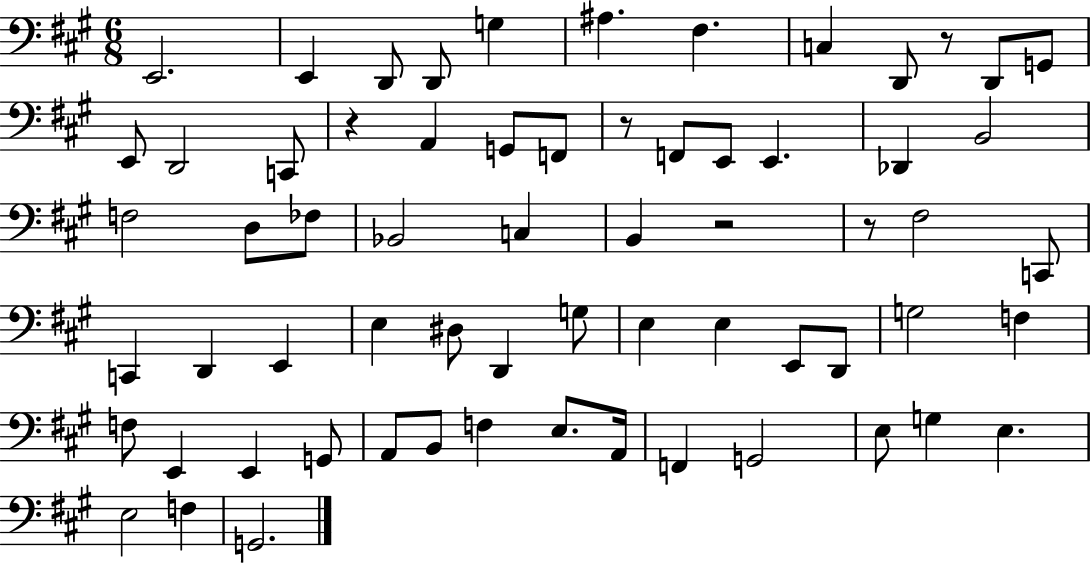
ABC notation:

X:1
T:
M:6/8
L:1/8
K:A clef=bass
E,,6 | E,,2 D,, D,, =G,2 | ^A,3 F,3 | =C,2 D,, z D,, =G,, |
E,, D,,4 =C,, | z2 A,,2 =G,, =F,, | z =F,, E,, E,,3 | _D,,2 B,,4 |
=F,4 D, _F, | _B,,4 =C,2 | B,,2 z4 | z F,4 =C,, |
=C,,2 D,,2 E,,2 | E,2 ^D, =D,,2 =G, | E,2 E,2 E,, D,, | =G,4 =F,2 |
=F, E,,2 E,,2 =G,, | A,, B,, =F,2 E,3/2 A,,/2 | =F,,2 =G,,4 | E, =G,2 E,3 |
E,4 =F,2 | =G,,6 |]